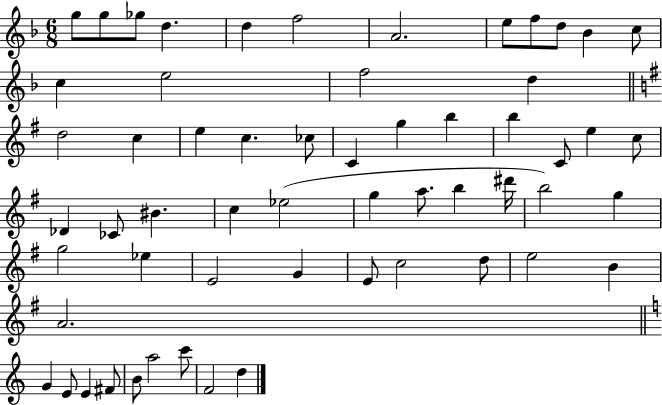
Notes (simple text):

G5/e G5/e Gb5/e D5/q. D5/q F5/h A4/h. E5/e F5/e D5/e Bb4/q C5/e C5/q E5/h F5/h D5/q D5/h C5/q E5/q C5/q. Cb5/e C4/q G5/q B5/q B5/q C4/e E5/q C5/e Db4/q Cb4/e B#4/q. C5/q Eb5/h G5/q A5/e. B5/q D#6/s B5/h G5/q G5/h Eb5/q E4/h G4/q E4/e C5/h D5/e E5/h B4/q A4/h. G4/q E4/e E4/q F#4/e B4/e A5/h C6/e F4/h D5/q